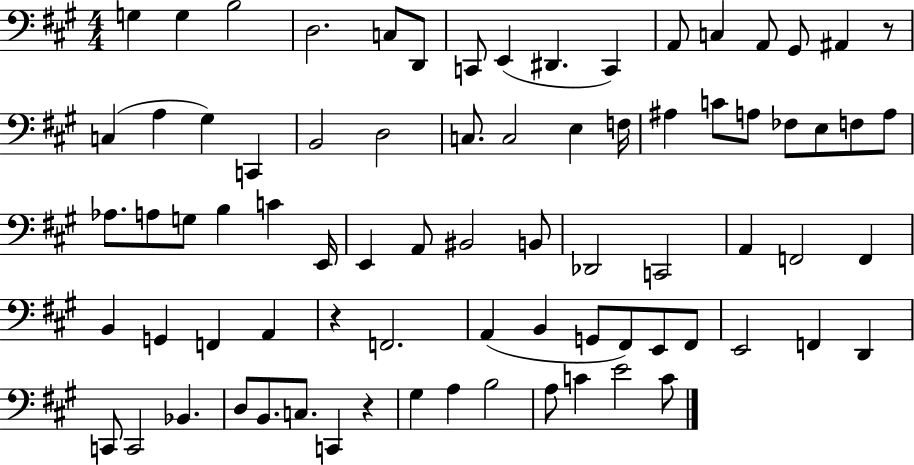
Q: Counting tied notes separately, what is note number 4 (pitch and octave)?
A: D3